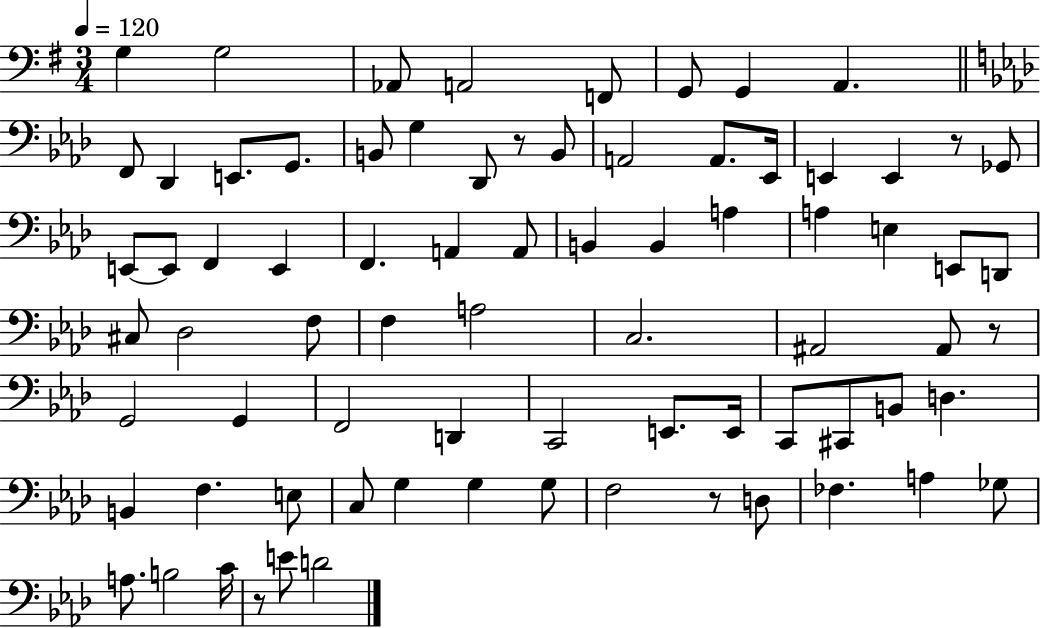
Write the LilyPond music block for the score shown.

{
  \clef bass
  \numericTimeSignature
  \time 3/4
  \key g \major
  \tempo 4 = 120
  g4 g2 | aes,8 a,2 f,8 | g,8 g,4 a,4. | \bar "||" \break \key f \minor f,8 des,4 e,8. g,8. | b,8 g4 des,8 r8 b,8 | a,2 a,8. ees,16 | e,4 e,4 r8 ges,8 | \break e,8~ e,8 f,4 e,4 | f,4. a,4 a,8 | b,4 b,4 a4 | a4 e4 e,8 d,8 | \break cis8 des2 f8 | f4 a2 | c2. | ais,2 ais,8 r8 | \break g,2 g,4 | f,2 d,4 | c,2 e,8. e,16 | c,8 cis,8 b,8 d4. | \break b,4 f4. e8 | c8 g4 g4 g8 | f2 r8 d8 | fes4. a4 ges8 | \break a8. b2 c'16 | r8 e'8 d'2 | \bar "|."
}